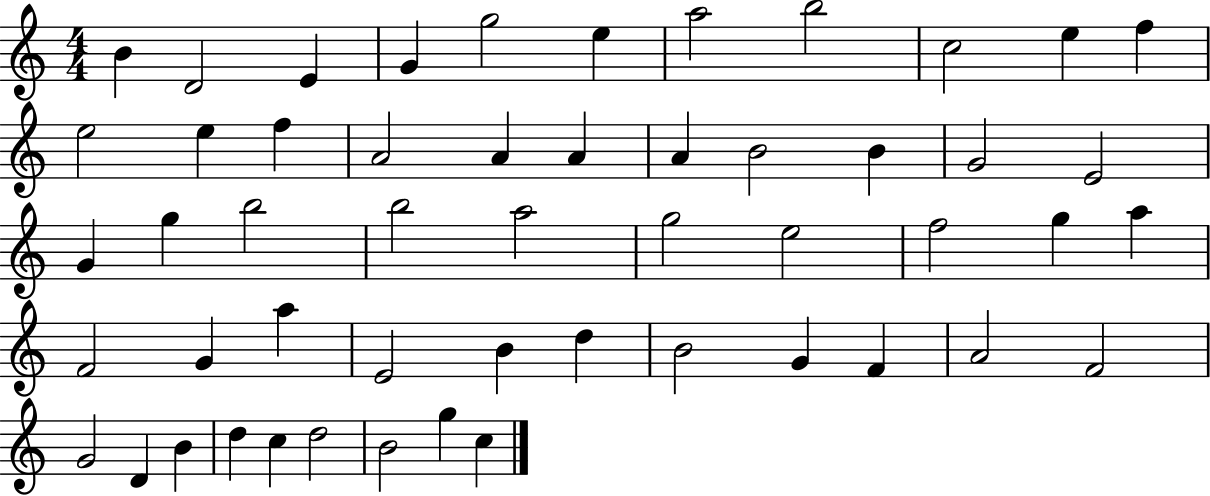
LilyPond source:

{
  \clef treble
  \numericTimeSignature
  \time 4/4
  \key c \major
  b'4 d'2 e'4 | g'4 g''2 e''4 | a''2 b''2 | c''2 e''4 f''4 | \break e''2 e''4 f''4 | a'2 a'4 a'4 | a'4 b'2 b'4 | g'2 e'2 | \break g'4 g''4 b''2 | b''2 a''2 | g''2 e''2 | f''2 g''4 a''4 | \break f'2 g'4 a''4 | e'2 b'4 d''4 | b'2 g'4 f'4 | a'2 f'2 | \break g'2 d'4 b'4 | d''4 c''4 d''2 | b'2 g''4 c''4 | \bar "|."
}